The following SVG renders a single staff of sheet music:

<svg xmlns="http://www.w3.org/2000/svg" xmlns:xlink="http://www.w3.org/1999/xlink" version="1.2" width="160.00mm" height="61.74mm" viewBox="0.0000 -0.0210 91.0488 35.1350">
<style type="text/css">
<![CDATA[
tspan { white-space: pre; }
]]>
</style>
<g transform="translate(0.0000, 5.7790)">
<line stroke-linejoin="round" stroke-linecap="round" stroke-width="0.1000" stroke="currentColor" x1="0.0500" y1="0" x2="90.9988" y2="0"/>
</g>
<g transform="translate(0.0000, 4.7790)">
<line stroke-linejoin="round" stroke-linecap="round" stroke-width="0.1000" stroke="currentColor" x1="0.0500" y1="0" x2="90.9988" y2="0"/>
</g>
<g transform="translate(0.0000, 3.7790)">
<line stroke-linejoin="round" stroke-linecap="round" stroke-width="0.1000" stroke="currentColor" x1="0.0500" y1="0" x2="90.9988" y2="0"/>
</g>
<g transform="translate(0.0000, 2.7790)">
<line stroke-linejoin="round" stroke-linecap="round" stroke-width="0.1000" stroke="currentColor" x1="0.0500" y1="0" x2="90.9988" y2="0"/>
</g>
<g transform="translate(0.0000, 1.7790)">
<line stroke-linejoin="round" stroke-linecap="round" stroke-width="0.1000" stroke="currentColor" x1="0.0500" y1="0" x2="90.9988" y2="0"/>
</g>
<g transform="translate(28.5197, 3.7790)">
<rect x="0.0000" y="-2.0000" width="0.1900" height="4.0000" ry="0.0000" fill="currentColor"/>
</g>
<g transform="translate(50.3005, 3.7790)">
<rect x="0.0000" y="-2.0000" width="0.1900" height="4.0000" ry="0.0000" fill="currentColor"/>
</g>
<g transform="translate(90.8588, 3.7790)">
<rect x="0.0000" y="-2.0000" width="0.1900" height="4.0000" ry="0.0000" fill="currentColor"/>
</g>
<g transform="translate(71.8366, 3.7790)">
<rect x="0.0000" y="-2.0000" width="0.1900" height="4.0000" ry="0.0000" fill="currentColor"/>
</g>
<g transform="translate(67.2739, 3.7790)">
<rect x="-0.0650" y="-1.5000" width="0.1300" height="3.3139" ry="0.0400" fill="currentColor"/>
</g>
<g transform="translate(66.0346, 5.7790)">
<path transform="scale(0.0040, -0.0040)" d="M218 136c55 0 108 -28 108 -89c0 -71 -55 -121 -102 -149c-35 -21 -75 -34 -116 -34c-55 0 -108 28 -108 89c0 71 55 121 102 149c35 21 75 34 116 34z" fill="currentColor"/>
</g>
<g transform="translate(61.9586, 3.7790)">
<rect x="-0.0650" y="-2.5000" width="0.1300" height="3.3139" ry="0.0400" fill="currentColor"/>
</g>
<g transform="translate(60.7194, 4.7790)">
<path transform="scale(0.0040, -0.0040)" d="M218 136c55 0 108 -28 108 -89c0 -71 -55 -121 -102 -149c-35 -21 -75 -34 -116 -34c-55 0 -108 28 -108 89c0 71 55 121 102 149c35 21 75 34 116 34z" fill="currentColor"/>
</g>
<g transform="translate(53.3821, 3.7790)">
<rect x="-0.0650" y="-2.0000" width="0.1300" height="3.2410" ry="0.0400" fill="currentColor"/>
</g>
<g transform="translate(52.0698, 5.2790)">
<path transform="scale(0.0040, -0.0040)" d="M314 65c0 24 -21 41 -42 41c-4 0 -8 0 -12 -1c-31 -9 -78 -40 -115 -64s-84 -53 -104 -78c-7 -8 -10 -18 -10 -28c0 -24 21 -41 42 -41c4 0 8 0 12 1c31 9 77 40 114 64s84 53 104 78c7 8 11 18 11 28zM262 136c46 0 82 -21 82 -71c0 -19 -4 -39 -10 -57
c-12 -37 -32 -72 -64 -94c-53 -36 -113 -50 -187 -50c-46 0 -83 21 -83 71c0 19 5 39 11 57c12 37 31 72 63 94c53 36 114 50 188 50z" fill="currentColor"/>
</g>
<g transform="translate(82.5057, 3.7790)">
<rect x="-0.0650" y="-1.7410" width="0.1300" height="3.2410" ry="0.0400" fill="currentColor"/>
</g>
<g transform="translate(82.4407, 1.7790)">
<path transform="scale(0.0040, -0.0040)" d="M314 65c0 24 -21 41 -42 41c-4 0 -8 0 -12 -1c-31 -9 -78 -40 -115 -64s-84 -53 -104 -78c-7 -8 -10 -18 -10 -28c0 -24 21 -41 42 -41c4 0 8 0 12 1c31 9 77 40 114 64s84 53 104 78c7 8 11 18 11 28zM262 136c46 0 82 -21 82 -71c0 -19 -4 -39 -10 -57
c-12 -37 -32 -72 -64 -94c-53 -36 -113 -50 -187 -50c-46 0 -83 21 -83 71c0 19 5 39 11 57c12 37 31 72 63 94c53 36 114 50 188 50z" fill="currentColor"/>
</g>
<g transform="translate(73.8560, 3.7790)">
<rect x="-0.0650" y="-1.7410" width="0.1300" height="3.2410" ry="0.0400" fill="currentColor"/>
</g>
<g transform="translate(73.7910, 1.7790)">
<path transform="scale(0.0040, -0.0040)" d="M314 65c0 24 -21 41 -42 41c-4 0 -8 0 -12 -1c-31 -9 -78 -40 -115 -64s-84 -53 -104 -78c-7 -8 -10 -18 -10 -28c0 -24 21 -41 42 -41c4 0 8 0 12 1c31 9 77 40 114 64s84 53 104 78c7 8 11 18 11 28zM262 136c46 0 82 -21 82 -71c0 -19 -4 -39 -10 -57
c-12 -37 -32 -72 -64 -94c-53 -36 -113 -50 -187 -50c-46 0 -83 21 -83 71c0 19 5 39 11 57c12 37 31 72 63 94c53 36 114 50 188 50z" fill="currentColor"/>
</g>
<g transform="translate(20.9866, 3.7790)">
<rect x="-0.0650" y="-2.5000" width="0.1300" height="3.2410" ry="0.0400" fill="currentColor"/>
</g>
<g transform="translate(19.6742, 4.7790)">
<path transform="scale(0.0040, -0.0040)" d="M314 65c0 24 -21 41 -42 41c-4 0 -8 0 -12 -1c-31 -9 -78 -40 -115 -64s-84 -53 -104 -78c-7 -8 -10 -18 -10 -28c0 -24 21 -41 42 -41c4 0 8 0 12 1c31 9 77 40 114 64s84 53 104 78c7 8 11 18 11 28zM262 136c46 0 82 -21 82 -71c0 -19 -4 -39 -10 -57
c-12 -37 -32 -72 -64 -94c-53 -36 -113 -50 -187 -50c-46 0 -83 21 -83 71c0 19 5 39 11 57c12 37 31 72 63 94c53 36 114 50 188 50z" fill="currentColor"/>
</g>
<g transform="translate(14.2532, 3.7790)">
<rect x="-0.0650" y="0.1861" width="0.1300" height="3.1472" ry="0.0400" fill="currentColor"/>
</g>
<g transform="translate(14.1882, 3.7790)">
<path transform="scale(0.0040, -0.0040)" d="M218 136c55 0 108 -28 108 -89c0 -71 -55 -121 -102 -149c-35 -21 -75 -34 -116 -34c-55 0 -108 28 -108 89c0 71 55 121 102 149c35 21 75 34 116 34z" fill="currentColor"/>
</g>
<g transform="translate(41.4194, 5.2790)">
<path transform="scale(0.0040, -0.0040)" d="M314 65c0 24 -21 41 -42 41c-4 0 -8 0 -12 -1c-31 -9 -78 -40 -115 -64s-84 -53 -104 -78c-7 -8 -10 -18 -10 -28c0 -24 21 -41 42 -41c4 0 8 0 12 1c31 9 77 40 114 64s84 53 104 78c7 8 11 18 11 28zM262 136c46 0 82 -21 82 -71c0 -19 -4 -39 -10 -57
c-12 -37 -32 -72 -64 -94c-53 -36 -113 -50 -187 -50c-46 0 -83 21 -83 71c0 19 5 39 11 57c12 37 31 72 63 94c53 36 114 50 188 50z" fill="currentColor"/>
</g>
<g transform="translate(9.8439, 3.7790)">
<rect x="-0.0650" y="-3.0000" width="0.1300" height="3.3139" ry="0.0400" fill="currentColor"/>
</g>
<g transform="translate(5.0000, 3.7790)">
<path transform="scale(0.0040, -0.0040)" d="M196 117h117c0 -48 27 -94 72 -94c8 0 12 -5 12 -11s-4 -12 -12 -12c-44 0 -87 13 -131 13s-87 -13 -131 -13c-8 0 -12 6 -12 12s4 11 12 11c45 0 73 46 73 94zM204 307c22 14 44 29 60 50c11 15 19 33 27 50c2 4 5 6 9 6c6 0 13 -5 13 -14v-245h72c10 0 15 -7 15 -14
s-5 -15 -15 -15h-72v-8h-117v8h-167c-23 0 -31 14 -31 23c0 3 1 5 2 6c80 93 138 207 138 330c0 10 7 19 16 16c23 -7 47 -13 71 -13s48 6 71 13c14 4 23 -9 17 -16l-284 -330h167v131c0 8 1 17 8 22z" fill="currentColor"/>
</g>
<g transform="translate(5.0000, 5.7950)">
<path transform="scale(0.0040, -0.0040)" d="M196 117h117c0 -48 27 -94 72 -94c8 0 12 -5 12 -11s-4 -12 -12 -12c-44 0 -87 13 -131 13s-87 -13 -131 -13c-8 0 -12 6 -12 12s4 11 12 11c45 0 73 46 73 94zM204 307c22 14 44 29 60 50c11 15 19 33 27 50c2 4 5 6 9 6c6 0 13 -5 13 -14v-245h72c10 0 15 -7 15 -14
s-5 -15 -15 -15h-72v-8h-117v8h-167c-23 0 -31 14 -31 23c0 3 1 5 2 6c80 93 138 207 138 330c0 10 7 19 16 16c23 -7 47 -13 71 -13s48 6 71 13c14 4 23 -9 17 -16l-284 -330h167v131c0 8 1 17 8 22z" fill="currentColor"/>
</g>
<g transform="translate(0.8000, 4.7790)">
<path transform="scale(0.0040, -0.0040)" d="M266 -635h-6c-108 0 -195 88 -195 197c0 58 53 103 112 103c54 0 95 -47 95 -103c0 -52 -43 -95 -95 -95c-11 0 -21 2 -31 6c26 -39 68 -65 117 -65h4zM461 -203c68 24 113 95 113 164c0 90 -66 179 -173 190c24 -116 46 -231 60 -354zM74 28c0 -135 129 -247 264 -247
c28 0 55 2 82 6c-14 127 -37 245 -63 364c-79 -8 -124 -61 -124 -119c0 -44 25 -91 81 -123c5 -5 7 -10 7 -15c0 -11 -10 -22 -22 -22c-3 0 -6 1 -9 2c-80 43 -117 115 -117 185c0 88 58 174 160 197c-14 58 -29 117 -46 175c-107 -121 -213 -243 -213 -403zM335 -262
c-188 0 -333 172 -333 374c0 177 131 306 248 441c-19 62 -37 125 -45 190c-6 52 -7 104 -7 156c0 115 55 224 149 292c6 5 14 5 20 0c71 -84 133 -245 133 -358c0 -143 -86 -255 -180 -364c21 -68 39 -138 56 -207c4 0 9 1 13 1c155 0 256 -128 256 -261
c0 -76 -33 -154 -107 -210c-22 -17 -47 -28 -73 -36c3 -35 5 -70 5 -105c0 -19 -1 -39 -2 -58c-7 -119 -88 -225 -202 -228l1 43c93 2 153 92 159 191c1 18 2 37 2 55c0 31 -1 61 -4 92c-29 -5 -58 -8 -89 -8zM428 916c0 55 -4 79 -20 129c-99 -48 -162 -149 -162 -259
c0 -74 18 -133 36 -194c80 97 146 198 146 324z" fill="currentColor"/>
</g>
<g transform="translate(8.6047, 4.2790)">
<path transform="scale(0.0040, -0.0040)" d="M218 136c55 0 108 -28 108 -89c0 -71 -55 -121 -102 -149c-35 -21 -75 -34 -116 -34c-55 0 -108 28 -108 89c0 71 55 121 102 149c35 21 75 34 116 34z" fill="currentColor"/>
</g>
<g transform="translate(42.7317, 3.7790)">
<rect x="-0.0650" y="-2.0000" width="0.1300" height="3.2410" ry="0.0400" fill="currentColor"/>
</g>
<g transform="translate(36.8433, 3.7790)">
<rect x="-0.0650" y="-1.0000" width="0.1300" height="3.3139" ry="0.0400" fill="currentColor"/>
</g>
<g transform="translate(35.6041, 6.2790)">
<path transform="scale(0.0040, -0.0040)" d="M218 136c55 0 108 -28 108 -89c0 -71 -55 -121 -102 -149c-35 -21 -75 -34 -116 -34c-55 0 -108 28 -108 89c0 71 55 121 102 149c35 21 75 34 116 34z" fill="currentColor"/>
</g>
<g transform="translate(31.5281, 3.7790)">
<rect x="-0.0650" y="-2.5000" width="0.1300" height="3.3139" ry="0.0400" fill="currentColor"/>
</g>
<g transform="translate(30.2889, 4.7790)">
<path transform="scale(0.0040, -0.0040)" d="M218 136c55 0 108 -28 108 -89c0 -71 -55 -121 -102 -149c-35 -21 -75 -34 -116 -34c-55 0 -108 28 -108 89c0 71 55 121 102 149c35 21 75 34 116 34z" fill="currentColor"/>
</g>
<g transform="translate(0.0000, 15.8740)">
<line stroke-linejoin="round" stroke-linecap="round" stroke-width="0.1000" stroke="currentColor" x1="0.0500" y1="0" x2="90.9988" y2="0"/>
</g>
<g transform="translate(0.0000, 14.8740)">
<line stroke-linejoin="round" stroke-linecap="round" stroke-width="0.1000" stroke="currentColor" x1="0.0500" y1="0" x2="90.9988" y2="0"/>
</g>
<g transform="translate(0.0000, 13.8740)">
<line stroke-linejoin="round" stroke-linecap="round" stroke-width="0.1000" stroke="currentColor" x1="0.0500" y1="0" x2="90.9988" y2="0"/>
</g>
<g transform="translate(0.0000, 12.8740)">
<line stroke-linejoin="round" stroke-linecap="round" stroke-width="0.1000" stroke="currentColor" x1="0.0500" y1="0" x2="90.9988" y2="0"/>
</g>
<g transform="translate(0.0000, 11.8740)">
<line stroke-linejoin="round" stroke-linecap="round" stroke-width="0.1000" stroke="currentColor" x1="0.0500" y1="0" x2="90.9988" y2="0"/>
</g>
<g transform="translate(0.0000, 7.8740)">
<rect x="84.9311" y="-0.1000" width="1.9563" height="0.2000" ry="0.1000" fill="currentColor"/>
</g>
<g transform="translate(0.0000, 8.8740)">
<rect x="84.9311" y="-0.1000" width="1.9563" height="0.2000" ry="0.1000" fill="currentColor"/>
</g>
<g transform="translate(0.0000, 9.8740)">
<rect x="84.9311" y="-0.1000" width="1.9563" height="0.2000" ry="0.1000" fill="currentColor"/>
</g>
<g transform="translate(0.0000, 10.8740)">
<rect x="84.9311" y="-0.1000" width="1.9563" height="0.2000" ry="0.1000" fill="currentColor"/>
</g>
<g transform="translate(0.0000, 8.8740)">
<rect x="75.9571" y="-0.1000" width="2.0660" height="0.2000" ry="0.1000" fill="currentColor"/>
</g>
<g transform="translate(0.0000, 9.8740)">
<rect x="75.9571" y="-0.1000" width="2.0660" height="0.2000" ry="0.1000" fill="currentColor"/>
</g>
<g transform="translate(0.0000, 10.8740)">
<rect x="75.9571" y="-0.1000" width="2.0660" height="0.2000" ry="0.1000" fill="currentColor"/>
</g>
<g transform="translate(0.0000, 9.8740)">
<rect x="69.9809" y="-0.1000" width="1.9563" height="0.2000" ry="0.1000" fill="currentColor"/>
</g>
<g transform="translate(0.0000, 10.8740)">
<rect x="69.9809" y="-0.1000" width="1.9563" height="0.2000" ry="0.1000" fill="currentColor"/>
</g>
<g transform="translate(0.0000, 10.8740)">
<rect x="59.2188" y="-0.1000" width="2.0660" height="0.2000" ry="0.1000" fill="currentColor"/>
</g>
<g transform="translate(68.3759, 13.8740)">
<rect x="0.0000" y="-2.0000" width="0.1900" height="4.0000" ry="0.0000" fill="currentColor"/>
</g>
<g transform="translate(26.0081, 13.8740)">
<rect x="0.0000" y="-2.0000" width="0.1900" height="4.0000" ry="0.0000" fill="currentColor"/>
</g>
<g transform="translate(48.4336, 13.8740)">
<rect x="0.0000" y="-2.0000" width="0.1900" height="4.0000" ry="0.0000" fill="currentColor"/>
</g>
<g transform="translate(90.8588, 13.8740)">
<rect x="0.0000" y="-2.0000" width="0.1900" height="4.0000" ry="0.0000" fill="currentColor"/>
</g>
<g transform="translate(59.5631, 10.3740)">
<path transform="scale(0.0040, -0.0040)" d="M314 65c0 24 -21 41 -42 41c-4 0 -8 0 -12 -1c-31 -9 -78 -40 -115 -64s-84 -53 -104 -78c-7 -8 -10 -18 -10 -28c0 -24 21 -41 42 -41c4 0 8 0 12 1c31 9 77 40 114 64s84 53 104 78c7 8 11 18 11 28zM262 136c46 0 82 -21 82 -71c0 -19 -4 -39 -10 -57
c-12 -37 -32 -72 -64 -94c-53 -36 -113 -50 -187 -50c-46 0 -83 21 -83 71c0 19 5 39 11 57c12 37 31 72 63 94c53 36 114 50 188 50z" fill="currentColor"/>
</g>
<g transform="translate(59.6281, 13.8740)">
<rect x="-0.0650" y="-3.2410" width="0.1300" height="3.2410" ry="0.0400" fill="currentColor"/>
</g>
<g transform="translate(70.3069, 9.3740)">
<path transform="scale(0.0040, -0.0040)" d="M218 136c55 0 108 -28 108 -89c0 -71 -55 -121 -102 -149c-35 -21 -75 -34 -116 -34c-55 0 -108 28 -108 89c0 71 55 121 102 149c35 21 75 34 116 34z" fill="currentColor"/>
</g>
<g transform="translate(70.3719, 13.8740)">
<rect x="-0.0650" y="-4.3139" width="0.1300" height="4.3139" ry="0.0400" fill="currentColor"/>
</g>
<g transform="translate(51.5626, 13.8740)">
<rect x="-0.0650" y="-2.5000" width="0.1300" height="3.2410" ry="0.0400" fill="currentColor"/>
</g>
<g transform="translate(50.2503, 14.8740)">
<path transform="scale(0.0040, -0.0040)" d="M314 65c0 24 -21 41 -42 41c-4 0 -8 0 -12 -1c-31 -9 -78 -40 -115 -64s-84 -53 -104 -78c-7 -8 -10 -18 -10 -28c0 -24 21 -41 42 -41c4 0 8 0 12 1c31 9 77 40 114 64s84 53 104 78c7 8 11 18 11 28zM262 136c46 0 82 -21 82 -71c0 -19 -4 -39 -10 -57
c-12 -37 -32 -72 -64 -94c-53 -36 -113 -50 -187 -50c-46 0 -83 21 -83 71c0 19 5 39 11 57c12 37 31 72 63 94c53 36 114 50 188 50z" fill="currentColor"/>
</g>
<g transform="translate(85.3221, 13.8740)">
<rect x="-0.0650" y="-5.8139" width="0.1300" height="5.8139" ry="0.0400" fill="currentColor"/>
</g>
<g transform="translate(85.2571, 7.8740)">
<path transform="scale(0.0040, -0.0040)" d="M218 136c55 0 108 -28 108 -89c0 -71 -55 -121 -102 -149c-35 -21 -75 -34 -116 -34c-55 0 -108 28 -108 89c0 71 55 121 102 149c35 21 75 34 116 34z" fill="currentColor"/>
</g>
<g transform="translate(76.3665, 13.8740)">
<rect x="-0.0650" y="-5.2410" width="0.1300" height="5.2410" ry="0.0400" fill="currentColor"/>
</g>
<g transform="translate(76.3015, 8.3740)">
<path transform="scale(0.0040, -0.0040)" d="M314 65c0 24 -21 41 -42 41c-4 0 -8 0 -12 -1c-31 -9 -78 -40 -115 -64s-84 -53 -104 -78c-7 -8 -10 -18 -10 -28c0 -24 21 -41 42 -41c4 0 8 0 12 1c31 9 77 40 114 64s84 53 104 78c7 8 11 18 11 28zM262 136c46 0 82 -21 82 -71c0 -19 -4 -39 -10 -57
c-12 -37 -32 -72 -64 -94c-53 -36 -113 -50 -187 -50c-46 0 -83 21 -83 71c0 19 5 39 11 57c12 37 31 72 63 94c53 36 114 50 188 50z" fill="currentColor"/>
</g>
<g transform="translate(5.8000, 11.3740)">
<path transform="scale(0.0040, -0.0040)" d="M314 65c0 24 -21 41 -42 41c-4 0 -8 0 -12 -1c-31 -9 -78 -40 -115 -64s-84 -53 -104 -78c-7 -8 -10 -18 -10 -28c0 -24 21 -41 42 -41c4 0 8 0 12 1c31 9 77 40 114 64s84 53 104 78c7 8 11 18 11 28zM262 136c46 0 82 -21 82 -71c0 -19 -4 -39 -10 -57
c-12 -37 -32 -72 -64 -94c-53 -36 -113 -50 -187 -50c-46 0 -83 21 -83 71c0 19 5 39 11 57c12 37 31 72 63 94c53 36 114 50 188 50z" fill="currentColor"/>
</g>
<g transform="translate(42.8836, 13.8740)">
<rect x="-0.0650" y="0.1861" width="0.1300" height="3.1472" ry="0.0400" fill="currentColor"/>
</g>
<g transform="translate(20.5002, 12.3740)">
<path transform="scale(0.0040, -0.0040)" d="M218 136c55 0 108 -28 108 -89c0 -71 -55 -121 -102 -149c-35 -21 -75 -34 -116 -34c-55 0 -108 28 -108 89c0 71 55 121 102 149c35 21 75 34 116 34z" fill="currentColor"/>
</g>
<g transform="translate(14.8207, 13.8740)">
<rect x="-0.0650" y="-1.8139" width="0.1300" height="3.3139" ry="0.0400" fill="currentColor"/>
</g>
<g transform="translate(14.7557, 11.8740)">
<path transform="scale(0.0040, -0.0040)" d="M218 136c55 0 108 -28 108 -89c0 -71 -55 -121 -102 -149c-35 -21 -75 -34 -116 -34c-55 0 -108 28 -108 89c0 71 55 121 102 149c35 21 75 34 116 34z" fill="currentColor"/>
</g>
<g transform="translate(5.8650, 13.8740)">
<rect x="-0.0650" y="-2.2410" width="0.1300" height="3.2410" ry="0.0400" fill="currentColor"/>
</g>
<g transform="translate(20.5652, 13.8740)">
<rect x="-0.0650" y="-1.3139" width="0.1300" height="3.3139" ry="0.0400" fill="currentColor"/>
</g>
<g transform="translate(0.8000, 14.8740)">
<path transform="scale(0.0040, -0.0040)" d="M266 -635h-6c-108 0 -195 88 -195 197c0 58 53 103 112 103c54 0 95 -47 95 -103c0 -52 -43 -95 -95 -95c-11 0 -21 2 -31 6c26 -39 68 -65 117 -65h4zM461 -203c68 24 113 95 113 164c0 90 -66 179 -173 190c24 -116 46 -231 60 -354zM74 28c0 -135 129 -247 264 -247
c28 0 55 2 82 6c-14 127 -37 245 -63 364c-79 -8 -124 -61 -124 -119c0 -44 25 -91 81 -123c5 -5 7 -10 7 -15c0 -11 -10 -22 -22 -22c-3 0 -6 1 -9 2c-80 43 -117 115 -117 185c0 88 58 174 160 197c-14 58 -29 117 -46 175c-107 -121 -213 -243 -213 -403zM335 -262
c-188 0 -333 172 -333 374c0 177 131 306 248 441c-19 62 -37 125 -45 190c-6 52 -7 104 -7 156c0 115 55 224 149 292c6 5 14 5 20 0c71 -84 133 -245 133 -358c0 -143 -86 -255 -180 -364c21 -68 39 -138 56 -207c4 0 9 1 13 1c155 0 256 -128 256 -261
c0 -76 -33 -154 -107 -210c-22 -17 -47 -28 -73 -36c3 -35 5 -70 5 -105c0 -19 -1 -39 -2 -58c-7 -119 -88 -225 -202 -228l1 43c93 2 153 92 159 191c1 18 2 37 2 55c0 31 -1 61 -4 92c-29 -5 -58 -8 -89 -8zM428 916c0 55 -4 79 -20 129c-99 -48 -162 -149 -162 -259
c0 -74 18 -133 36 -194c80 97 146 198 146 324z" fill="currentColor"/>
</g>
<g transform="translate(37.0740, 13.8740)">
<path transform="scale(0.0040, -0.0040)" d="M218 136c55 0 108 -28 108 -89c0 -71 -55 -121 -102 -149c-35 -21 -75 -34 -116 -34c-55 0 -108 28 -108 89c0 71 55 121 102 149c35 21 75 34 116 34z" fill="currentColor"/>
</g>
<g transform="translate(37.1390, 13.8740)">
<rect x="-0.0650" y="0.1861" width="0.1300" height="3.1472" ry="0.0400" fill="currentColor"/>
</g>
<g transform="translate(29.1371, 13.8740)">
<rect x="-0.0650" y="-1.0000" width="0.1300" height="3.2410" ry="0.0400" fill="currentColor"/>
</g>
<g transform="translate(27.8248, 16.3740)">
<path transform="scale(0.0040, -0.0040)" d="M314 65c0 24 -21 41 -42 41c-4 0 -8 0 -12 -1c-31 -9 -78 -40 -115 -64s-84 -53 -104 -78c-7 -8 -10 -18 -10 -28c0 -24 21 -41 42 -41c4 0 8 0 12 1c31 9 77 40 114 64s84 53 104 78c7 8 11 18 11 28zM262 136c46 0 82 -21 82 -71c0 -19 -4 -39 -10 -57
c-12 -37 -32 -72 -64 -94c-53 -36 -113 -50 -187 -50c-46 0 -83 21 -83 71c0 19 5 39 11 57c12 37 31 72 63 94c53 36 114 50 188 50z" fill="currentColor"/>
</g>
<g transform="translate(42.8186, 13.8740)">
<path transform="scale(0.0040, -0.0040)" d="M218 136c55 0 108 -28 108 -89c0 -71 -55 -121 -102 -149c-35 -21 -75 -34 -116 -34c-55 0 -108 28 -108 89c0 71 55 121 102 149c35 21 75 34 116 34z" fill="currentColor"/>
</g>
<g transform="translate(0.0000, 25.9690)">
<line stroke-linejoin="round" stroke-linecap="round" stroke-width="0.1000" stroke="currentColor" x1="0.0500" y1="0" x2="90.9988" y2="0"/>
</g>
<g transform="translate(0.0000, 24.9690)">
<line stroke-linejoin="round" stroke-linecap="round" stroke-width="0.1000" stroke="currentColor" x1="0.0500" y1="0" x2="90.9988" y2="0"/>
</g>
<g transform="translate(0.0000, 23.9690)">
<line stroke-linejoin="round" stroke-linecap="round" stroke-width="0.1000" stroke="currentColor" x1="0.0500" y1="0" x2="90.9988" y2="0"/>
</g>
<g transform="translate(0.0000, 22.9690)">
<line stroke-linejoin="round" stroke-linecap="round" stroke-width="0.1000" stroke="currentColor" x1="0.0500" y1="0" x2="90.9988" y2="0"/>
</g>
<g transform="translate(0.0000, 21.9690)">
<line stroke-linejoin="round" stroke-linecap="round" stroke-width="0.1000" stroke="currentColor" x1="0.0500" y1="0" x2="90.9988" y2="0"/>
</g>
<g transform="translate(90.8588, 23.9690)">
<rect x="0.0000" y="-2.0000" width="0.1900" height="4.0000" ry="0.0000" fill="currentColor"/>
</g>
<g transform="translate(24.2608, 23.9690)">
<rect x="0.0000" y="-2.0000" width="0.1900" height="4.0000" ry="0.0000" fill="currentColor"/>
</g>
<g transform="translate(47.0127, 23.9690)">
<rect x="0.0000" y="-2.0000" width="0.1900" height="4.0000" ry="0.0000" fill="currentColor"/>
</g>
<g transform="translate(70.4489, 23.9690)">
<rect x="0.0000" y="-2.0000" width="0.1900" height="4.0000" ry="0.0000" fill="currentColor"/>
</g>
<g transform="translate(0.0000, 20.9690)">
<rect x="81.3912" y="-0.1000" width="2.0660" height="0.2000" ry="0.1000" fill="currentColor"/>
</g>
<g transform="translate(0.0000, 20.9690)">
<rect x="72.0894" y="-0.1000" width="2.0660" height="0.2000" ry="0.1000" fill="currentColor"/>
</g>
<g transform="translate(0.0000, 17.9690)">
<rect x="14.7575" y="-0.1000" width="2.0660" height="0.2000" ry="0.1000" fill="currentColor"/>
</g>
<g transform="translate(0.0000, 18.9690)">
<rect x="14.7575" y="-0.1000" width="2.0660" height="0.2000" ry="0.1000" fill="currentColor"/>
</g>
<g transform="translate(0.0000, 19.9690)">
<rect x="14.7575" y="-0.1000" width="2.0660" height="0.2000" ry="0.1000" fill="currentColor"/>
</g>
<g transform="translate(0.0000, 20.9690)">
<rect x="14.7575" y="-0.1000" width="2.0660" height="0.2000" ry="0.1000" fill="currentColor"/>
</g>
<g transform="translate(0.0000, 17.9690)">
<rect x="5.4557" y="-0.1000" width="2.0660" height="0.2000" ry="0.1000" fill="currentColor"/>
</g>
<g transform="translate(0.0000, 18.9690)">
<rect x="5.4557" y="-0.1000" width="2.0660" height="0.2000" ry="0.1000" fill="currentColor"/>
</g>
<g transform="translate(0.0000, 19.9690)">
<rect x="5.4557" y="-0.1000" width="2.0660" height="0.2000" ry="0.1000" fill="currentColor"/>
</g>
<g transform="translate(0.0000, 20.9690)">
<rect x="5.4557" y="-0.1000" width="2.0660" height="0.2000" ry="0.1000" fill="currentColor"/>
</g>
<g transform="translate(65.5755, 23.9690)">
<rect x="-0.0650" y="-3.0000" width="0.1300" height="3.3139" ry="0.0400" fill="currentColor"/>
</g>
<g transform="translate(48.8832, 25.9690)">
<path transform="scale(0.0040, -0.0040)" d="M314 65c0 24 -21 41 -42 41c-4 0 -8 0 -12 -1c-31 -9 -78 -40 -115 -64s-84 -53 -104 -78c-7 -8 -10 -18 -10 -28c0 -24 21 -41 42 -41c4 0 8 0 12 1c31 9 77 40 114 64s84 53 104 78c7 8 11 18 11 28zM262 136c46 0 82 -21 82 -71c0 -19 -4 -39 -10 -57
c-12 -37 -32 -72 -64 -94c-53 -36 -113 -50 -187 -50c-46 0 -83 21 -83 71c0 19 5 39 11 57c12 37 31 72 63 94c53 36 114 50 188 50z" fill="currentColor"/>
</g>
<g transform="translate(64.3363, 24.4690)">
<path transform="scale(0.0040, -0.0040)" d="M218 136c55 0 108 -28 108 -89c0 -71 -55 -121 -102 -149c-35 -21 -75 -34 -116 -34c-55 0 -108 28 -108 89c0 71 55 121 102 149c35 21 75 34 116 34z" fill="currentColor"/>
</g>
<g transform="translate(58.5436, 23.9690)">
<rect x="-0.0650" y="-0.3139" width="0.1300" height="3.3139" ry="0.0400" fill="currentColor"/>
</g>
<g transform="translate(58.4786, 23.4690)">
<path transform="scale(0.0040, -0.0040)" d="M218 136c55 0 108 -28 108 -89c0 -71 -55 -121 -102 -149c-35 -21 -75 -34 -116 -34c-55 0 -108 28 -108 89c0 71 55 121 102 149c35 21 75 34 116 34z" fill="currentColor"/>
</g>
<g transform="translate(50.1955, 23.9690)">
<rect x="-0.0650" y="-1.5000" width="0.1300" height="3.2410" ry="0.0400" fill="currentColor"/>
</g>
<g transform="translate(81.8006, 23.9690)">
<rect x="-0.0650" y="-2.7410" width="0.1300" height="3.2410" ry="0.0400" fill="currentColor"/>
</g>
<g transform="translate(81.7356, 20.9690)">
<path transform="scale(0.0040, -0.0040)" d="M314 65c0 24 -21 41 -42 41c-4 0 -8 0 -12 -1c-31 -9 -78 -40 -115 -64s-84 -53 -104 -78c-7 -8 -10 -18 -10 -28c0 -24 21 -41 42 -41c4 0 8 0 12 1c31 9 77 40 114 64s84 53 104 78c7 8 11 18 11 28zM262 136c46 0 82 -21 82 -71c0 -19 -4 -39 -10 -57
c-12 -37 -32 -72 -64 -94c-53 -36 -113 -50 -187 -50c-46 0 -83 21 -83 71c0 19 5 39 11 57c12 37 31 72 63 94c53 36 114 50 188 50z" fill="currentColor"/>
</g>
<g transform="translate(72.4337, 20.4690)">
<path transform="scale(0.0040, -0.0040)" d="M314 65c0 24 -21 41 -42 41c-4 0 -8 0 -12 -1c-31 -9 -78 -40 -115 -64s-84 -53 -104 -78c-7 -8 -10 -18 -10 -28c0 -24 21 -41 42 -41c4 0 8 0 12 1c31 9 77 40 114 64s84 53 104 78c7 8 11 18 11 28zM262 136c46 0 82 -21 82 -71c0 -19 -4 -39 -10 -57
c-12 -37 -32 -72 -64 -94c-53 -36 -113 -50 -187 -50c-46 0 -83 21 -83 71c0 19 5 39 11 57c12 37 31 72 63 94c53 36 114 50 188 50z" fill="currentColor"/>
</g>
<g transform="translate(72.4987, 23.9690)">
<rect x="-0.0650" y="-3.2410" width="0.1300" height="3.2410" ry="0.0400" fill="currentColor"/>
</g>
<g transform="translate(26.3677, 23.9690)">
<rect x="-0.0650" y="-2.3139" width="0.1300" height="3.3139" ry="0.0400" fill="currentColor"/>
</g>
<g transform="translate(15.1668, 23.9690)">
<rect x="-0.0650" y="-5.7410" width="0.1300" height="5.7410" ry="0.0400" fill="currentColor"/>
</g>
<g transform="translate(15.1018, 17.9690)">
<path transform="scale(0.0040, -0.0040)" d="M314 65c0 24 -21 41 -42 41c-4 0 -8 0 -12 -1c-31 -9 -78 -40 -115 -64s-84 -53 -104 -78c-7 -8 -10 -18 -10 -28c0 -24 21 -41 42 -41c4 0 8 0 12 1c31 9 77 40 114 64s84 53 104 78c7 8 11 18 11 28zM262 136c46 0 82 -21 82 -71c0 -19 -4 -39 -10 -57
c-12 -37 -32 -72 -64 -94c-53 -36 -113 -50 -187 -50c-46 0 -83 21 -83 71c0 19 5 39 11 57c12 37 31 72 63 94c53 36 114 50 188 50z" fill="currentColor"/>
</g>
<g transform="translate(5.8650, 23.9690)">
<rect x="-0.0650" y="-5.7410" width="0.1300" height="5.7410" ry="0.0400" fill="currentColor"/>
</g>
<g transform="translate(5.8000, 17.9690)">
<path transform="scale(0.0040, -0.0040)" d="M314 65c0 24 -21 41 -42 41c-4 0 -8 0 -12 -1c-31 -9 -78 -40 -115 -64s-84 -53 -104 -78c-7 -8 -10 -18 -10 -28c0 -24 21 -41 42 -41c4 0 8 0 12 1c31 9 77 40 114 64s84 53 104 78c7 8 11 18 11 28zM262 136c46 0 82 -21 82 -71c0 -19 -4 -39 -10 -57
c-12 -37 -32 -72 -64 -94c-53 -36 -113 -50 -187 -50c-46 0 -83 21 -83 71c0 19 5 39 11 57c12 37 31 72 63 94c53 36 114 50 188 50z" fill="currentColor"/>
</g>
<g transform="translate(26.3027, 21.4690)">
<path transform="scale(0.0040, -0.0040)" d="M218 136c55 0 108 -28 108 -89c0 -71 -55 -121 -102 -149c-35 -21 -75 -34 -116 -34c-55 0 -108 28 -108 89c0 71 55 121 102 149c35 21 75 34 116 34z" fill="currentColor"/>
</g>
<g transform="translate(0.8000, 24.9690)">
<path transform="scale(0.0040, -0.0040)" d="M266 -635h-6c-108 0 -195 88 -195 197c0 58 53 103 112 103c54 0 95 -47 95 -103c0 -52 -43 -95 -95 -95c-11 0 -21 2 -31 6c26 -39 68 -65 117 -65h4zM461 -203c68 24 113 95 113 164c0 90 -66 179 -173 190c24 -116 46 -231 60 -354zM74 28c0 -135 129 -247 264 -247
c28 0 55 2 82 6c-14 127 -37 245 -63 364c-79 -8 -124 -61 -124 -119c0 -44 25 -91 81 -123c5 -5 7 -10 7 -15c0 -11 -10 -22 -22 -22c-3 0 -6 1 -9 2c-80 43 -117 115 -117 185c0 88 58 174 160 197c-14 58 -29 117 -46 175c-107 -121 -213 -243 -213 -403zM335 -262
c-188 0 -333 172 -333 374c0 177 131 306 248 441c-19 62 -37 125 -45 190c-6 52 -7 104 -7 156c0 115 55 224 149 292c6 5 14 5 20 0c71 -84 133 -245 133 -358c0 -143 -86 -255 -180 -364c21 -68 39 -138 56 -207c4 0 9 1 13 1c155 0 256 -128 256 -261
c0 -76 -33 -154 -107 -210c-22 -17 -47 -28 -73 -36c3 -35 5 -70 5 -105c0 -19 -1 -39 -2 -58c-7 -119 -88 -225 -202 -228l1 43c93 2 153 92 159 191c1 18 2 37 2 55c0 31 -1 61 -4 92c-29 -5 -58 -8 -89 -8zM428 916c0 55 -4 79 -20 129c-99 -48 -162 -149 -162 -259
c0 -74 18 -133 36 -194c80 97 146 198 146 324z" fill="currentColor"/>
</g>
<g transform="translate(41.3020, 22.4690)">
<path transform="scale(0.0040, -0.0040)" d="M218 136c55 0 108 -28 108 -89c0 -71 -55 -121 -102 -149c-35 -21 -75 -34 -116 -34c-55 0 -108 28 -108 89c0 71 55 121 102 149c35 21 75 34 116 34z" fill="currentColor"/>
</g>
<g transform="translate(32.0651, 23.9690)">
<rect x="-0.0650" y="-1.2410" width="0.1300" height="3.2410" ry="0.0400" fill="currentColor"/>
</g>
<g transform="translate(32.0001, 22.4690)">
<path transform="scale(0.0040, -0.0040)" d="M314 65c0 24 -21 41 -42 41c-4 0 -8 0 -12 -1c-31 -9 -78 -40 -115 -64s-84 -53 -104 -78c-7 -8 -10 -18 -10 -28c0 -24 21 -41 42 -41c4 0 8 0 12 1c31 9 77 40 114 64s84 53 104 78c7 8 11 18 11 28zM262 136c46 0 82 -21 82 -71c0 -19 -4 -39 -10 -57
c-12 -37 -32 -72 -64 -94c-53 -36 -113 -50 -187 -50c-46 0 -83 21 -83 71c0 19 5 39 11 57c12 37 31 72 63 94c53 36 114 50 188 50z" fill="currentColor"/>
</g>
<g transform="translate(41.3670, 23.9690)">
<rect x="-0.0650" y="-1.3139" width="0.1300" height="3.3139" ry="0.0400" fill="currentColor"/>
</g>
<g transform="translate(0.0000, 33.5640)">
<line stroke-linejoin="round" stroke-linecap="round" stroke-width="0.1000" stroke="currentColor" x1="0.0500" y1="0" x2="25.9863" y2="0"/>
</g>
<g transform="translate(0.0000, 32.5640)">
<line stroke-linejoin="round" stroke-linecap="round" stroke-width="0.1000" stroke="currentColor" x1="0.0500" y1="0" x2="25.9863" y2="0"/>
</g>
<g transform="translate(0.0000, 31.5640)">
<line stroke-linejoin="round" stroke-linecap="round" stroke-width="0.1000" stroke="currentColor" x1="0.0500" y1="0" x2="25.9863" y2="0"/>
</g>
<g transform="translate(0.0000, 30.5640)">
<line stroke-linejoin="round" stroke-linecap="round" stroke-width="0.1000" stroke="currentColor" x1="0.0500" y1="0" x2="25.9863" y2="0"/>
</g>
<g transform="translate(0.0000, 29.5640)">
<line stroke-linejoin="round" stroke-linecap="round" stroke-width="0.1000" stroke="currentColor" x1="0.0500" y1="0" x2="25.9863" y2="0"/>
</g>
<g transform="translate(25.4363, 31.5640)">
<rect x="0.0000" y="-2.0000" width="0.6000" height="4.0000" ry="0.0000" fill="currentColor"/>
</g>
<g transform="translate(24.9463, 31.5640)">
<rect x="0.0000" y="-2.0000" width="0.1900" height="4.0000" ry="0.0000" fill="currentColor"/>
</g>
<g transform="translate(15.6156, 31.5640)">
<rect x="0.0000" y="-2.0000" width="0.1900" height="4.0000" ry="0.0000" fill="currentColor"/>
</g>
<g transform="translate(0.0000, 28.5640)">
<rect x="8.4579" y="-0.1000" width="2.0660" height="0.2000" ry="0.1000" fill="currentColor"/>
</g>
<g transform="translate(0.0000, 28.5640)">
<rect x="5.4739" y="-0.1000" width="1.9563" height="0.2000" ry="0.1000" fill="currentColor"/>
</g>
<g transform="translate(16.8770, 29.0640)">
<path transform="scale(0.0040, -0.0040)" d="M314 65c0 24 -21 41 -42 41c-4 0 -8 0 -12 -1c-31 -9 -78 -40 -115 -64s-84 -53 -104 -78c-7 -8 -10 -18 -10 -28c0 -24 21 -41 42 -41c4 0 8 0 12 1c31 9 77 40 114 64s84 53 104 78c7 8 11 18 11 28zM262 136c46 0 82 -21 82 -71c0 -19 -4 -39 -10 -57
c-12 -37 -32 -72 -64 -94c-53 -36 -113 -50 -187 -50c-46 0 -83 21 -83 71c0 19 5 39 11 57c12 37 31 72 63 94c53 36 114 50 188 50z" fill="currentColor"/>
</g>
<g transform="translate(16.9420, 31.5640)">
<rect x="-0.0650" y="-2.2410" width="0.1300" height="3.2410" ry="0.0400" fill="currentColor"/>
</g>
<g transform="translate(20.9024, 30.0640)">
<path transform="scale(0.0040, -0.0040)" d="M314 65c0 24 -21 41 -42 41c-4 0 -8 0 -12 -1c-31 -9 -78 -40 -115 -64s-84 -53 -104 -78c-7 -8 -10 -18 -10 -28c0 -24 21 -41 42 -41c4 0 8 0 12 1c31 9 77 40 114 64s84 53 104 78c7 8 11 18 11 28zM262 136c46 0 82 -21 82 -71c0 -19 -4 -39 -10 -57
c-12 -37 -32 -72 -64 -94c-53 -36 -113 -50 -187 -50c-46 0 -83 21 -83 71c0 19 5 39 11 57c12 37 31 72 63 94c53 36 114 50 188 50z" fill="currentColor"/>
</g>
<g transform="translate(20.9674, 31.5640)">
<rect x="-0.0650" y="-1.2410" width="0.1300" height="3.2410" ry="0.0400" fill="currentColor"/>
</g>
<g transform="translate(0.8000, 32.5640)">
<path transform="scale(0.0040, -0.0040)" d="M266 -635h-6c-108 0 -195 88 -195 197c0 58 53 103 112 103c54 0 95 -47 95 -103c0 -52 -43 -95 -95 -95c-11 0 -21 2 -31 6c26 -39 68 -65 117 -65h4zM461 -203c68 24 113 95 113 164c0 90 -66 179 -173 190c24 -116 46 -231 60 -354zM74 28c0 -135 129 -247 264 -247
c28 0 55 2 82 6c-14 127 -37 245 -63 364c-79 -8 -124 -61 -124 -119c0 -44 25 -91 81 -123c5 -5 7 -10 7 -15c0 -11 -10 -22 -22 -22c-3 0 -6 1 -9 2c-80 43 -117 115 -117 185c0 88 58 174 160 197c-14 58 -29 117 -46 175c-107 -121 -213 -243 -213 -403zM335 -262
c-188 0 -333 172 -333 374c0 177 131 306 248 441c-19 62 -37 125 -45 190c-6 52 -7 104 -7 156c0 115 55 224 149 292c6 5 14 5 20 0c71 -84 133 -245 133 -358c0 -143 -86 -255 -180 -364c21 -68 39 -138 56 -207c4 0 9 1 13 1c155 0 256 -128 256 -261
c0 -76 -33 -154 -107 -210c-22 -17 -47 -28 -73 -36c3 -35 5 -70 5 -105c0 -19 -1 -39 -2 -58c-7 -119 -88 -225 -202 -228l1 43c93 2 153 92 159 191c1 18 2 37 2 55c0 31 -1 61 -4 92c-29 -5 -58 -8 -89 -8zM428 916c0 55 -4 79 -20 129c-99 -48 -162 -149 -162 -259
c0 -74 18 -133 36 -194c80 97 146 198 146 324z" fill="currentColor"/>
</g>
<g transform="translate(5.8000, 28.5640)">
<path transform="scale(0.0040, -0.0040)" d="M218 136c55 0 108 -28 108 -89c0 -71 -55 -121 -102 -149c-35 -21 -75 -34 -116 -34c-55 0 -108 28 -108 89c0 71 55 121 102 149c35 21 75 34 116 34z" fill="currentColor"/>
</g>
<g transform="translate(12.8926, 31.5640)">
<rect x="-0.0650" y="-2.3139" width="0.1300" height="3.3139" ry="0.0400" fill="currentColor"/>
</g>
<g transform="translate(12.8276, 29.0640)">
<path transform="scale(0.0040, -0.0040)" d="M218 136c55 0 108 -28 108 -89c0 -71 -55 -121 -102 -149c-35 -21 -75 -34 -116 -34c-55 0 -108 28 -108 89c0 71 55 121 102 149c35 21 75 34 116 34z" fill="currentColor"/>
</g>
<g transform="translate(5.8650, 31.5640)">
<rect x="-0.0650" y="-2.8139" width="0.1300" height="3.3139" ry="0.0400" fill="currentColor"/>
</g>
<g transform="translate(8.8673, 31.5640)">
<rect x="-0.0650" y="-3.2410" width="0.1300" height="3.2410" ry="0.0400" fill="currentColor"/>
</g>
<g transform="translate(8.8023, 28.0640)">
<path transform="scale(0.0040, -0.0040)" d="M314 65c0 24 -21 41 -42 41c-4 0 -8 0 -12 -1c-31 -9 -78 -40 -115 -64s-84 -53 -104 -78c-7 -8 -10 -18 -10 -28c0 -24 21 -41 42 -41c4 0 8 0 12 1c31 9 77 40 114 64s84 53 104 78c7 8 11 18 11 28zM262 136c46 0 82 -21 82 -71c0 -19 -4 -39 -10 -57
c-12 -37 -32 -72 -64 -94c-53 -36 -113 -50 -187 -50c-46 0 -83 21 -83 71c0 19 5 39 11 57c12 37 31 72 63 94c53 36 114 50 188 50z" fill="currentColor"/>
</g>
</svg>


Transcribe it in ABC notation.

X:1
T:
M:4/4
L:1/8
K:C
A2 B2 G4 | G2 D2 F4 | F4 G2 E2 | f4 f4 |
g4 f2 e2 | D4 B2 B2 | G4 b4 | d'2 f'4 g'2 |
g'4 g'4 | g2 e4 e2 | E4 c2 A2 | b4 a4 |
a2 b4 g2 | g4 e4 |]